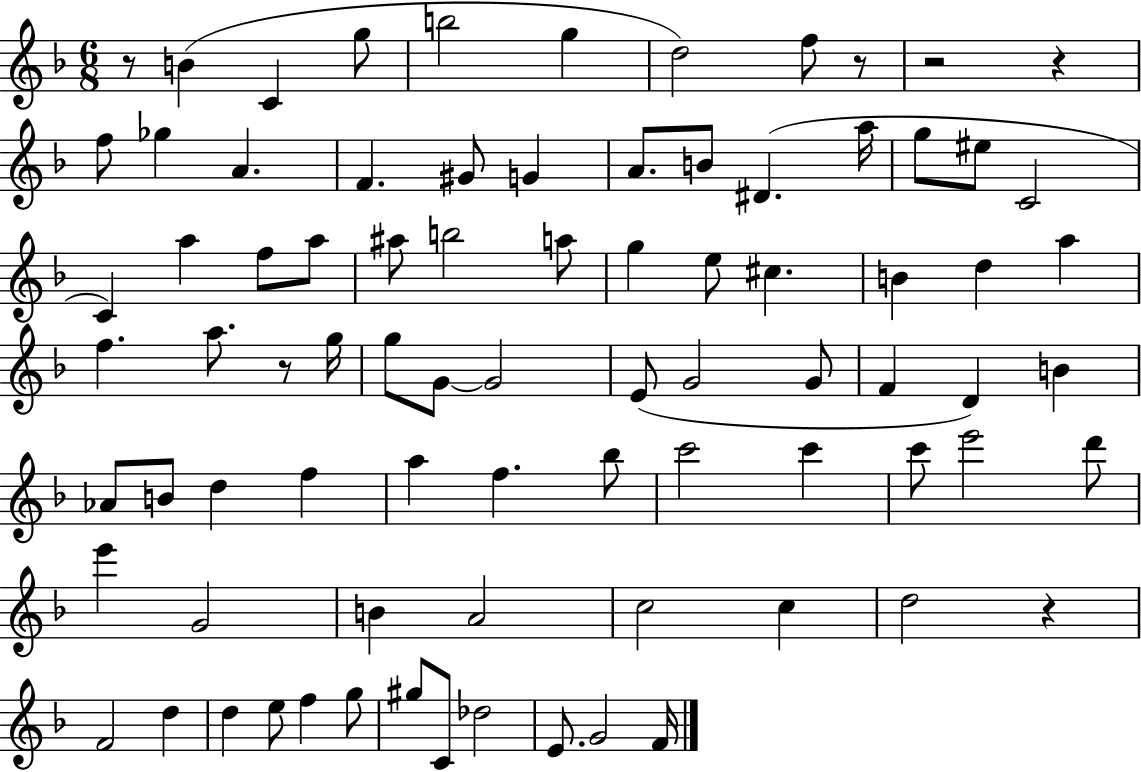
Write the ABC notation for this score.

X:1
T:
M:6/8
L:1/8
K:F
z (=B2 C2 g | =b4 g2 | d4) f z | z4 z2 |
f _g2 A3 | F3 ^G =G2 | A3/2 =B (^D3 a/2 | g ^e C4 |
C2) a2 f a | ^a =b4 =a | g2 e ^c3 | =B2 d2 a2 |
f3 a3/2 z g/2 | g G- G4 | (E G4 G | F2 D2) =B2 |
_A =B d2 f2 | a2 f3 b | c'4 c'2 | c' e'4 d' |
e'2 G4 | =B2 A4 | c4 c2 | d4 z2 |
F4 d2 | d2 e f2 g | ^g C _d4 | E3/2 G4 F/2 |]